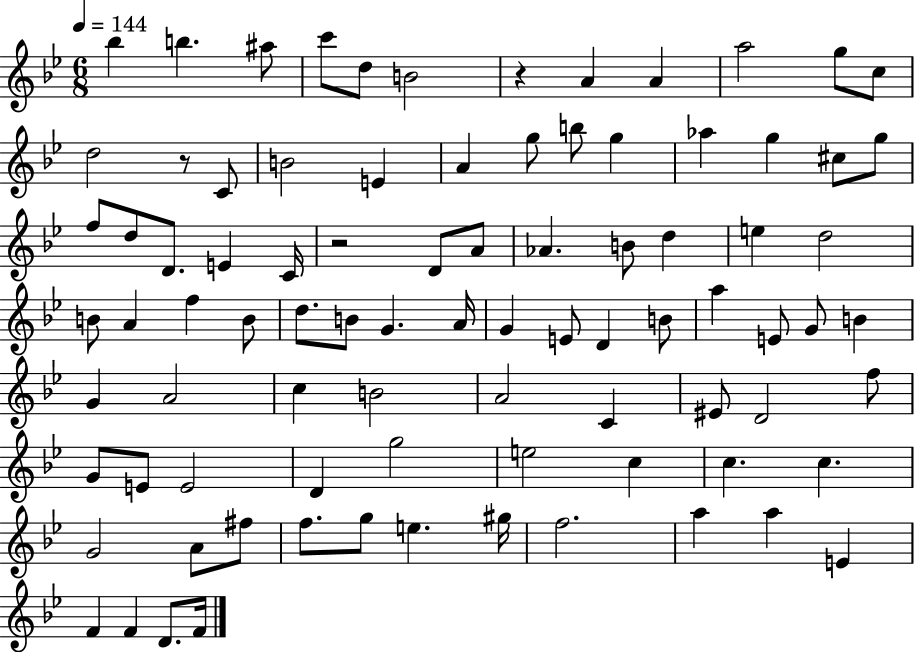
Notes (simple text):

Bb5/q B5/q. A#5/e C6/e D5/e B4/h R/q A4/q A4/q A5/h G5/e C5/e D5/h R/e C4/e B4/h E4/q A4/q G5/e B5/e G5/q Ab5/q G5/q C#5/e G5/e F5/e D5/e D4/e. E4/q C4/s R/h D4/e A4/e Ab4/q. B4/e D5/q E5/q D5/h B4/e A4/q F5/q B4/e D5/e. B4/e G4/q. A4/s G4/q E4/e D4/q B4/e A5/q E4/e G4/e B4/q G4/q A4/h C5/q B4/h A4/h C4/q E#4/e D4/h F5/e G4/e E4/e E4/h D4/q G5/h E5/h C5/q C5/q. C5/q. G4/h A4/e F#5/e F5/e. G5/e E5/q. G#5/s F5/h. A5/q A5/q E4/q F4/q F4/q D4/e. F4/s